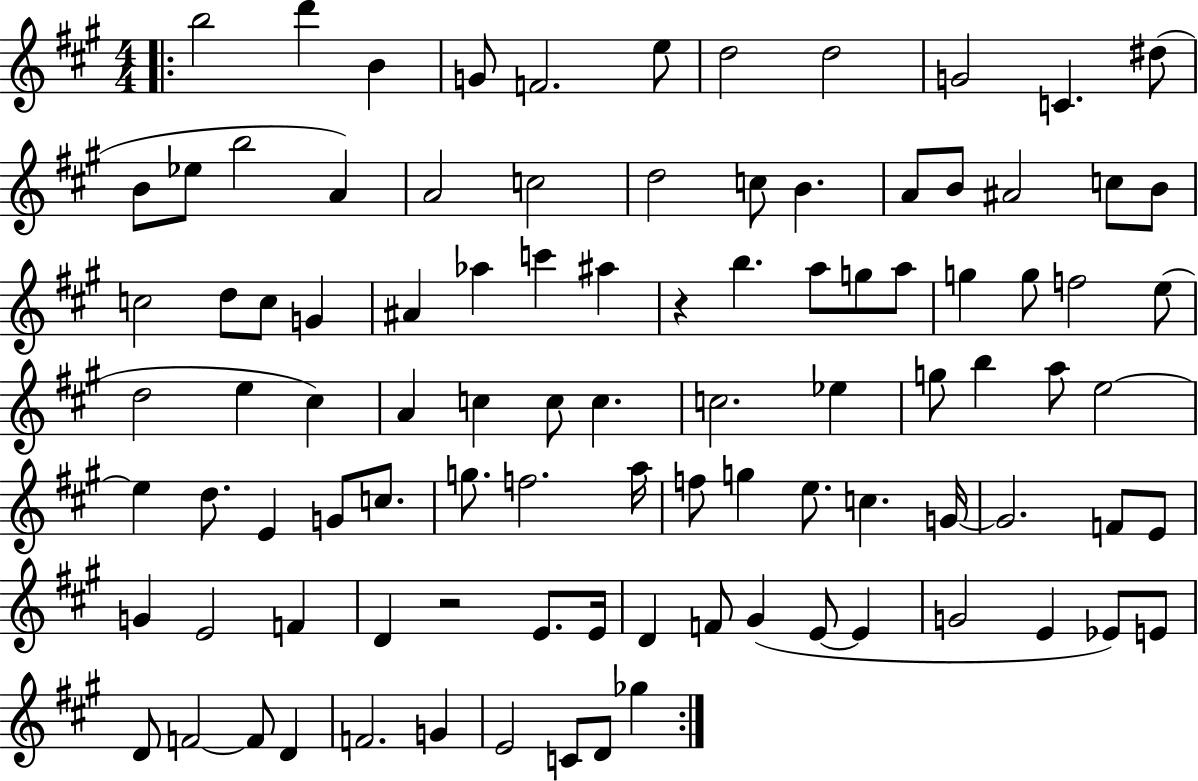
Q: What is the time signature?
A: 4/4